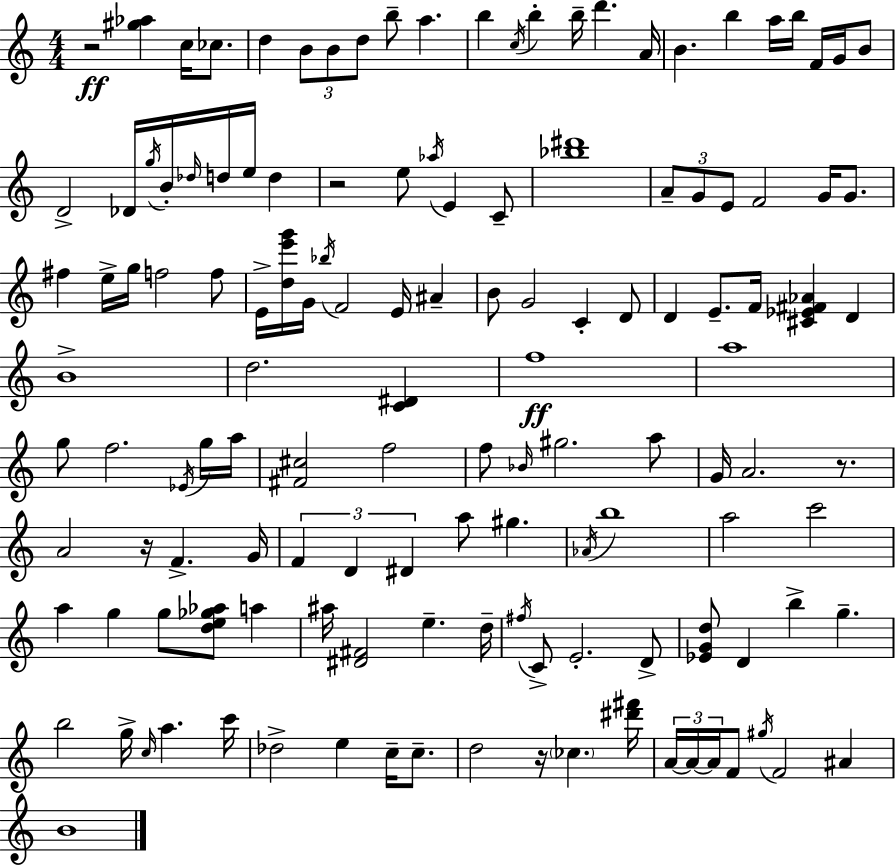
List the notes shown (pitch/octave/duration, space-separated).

R/h [G#5,Ab5]/q C5/s Cb5/e. D5/q 3(B4/e B4/e D5/e) B5/e A5/q. B5/q {C5/s} B5/q B5/s D6/q. A4/s B4/q. B5/q A5/s B5/s F4/s G4/s B4/e D4/h Db4/s {G5/s} B4/s {Db5/s} D5/s E5/s D5/q R/h E5/e {Ab5/s} E4/q C4/e [Bb5,D#6]/w 3(A4/e G4/e E4/e) F4/h G4/s G4/e. F#5/q E5/s G5/s F5/h F5/e E4/s [D5,E6,G6]/s G4/s {Bb5/s} F4/h E4/s A#4/q B4/e G4/h C4/q D4/e D4/q E4/e. F4/s [C#4,Eb4,F#4,Ab4]/q D4/q B4/w D5/h. [C4,D#4]/q F5/w A5/w G5/e F5/h. {Eb4/s} G5/s A5/s [F#4,C#5]/h F5/h F5/e {Bb4/s} G#5/h. A5/e G4/s A4/h. R/e. A4/h R/s F4/q. G4/s 3(F4/q D4/q D#4/q) A5/e G#5/q. {Ab4/s} B5/w A5/h C6/h A5/q G5/q G5/e [D5,E5,Gb5,Ab5]/e A5/q A#5/s [D#4,F#4]/h E5/q. D5/s {F#5/s} C4/e E4/h. D4/e [Eb4,G4,D5]/e D4/q B5/q G5/q. B5/h G5/s {C5/s} A5/q. C6/s Db5/h E5/q C5/s C5/e. D5/h R/s Cb5/q. [D#6,F#6]/s 3(A4/s A4/s A4/s) F4/e {G#5/s} F4/h A#4/q B4/w